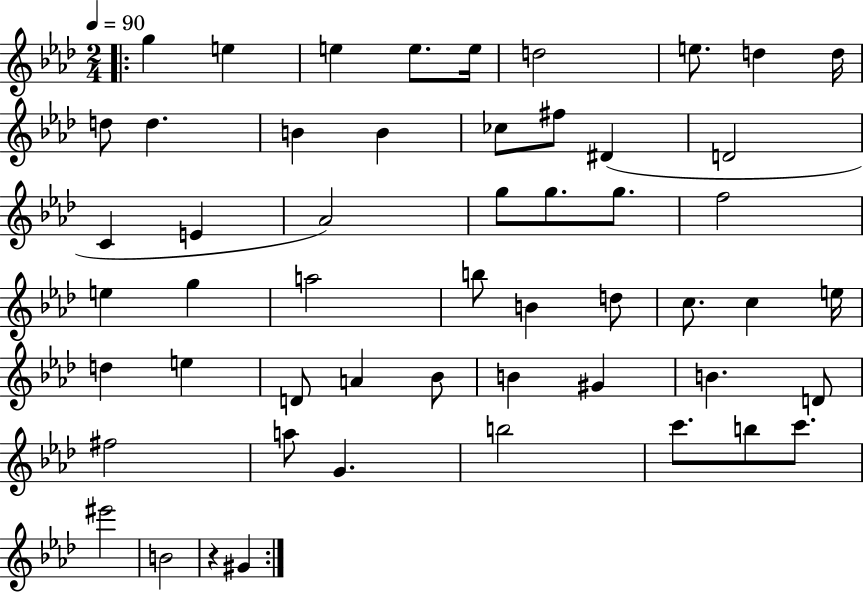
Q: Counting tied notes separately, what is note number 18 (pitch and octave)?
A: C4